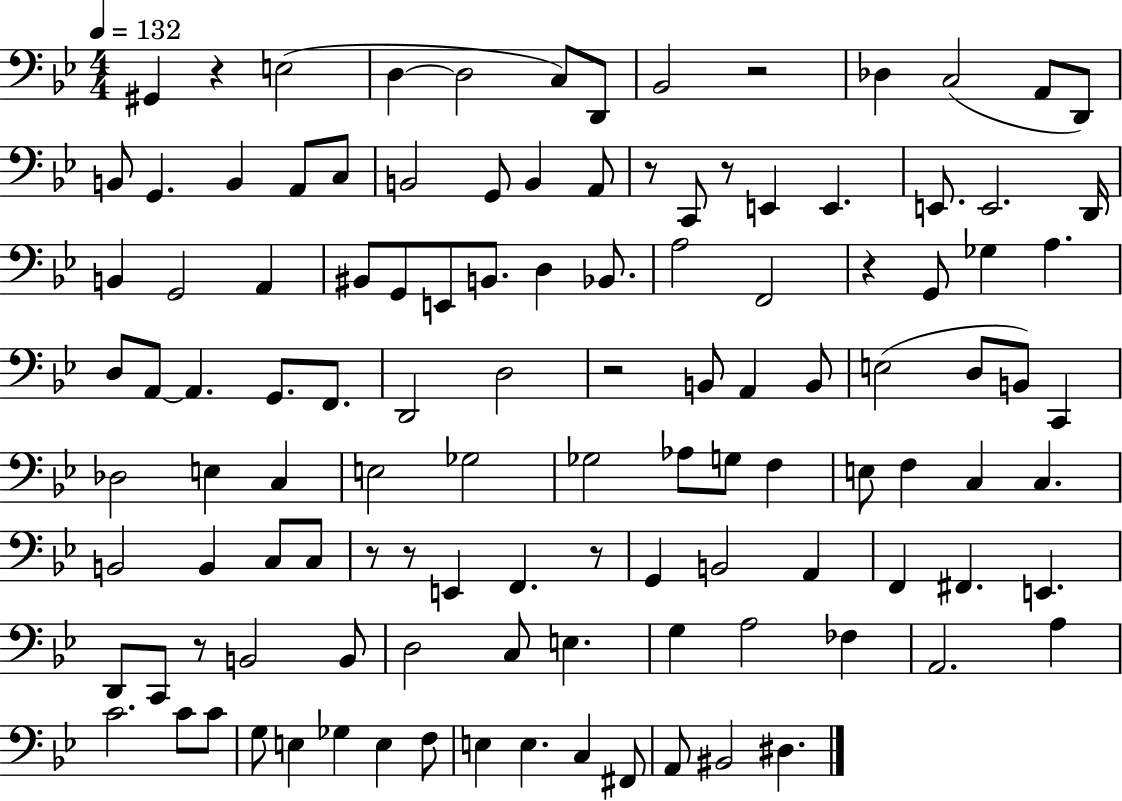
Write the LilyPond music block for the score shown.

{
  \clef bass
  \numericTimeSignature
  \time 4/4
  \key bes \major
  \tempo 4 = 132
  gis,4 r4 e2( | d4~ d2 c8) d,8 | bes,2 r2 | des4 c2( a,8 d,8) | \break b,8 g,4. b,4 a,8 c8 | b,2 g,8 b,4 a,8 | r8 c,8 r8 e,4 e,4. | e,8. e,2. d,16 | \break b,4 g,2 a,4 | bis,8 g,8 e,8 b,8. d4 bes,8. | a2 f,2 | r4 g,8 ges4 a4. | \break d8 a,8~ a,4. g,8. f,8. | d,2 d2 | r2 b,8 a,4 b,8 | e2( d8 b,8) c,4 | \break des2 e4 c4 | e2 ges2 | ges2 aes8 g8 f4 | e8 f4 c4 c4. | \break b,2 b,4 c8 c8 | r8 r8 e,4 f,4. r8 | g,4 b,2 a,4 | f,4 fis,4. e,4. | \break d,8 c,8 r8 b,2 b,8 | d2 c8 e4. | g4 a2 fes4 | a,2. a4 | \break c'2. c'8 c'8 | g8 e4 ges4 e4 f8 | e4 e4. c4 fis,8 | a,8 bis,2 dis4. | \break \bar "|."
}